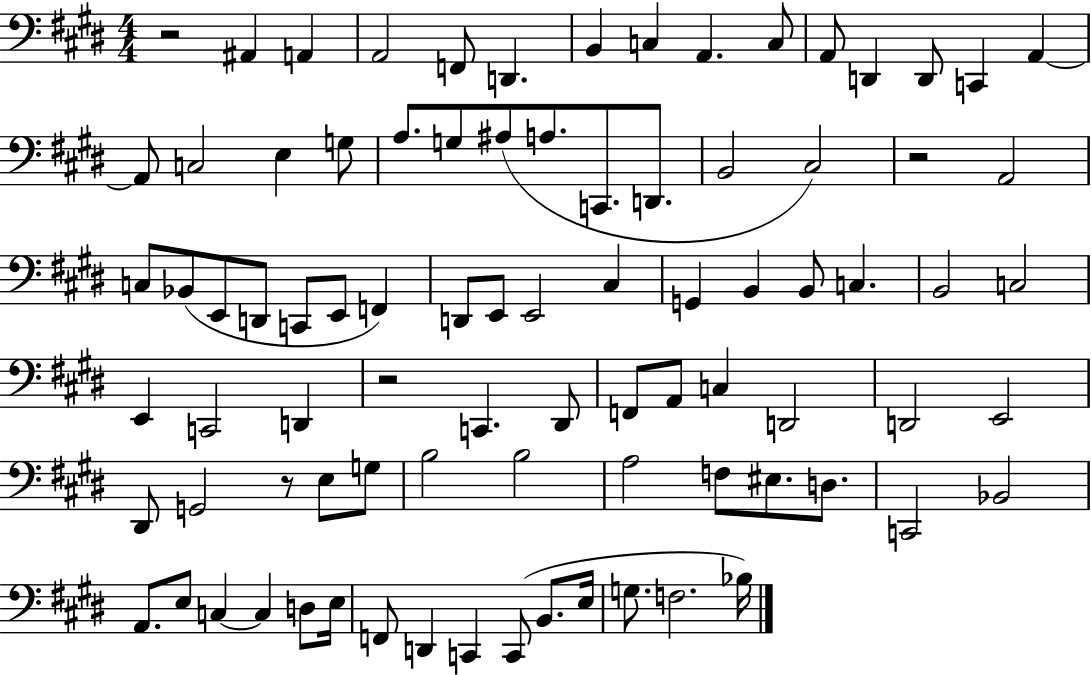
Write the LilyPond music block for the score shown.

{
  \clef bass
  \numericTimeSignature
  \time 4/4
  \key e \major
  r2 ais,4 a,4 | a,2 f,8 d,4. | b,4 c4 a,4. c8 | a,8 d,4 d,8 c,4 a,4~ | \break a,8 c2 e4 g8 | a8. g8 ais8( a8. c,8. d,8. | b,2 cis2) | r2 a,2 | \break c8 bes,8( e,8 d,8 c,8 e,8 f,4) | d,8 e,8 e,2 cis4 | g,4 b,4 b,8 c4. | b,2 c2 | \break e,4 c,2 d,4 | r2 c,4. dis,8 | f,8 a,8 c4 d,2 | d,2 e,2 | \break dis,8 g,2 r8 e8 g8 | b2 b2 | a2 f8 eis8. d8. | c,2 bes,2 | \break a,8. e8 c4~ c4 d8 e16 | f,8 d,4 c,4 c,8( b,8. e16 | g8. f2. bes16) | \bar "|."
}